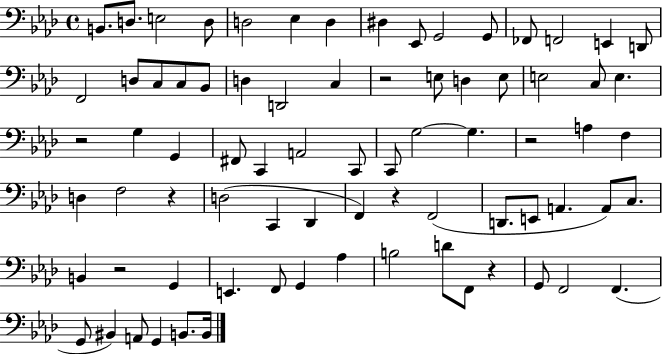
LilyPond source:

{
  \clef bass
  \time 4/4
  \defaultTimeSignature
  \key aes \major
  b,8. d8. e2 d8 | d2 ees4 d4 | dis4 ees,8 g,2 g,8 | fes,8 f,2 e,4 d,8 | \break f,2 d8 c8 c8 bes,8 | d4 d,2 c4 | r2 e8 d4 e8 | e2 c8 e4. | \break r2 g4 g,4 | fis,8 c,4 a,2 c,8 | c,8 g2~ g4. | r2 a4 f4 | \break d4 f2 r4 | d2( c,4 des,4 | f,4) r4 f,2( | d,8. e,8 a,4. a,8) c8. | \break b,4 r2 g,4 | e,4. f,8 g,4 aes4 | b2 d'8 f,8 r4 | g,8 f,2 f,4.( | \break g,8 bis,4) a,8 g,4 b,8. b,16 | \bar "|."
}